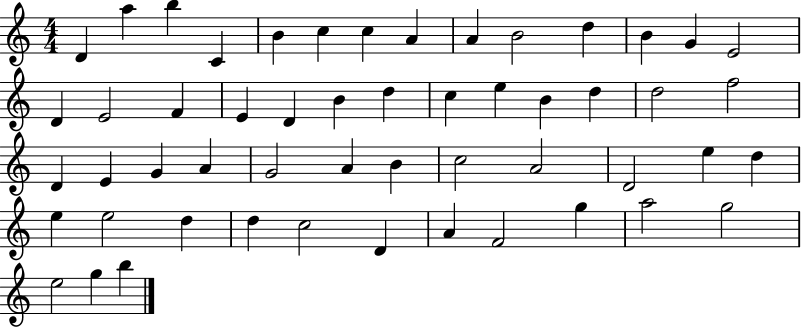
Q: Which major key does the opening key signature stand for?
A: C major